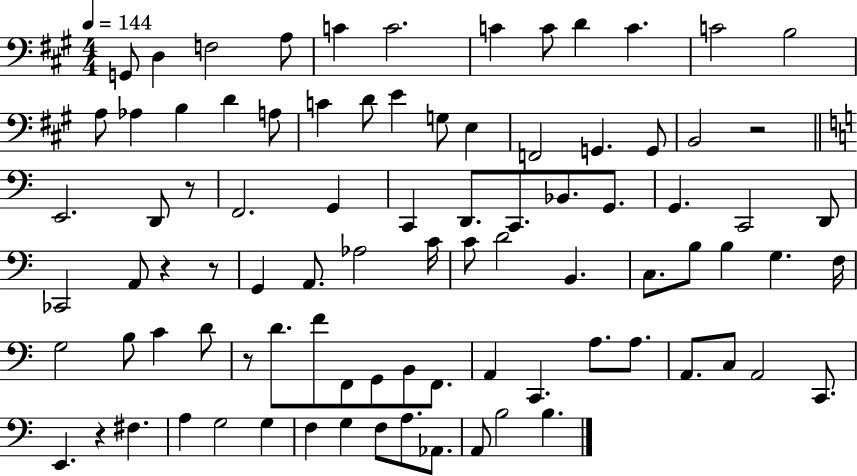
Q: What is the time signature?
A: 4/4